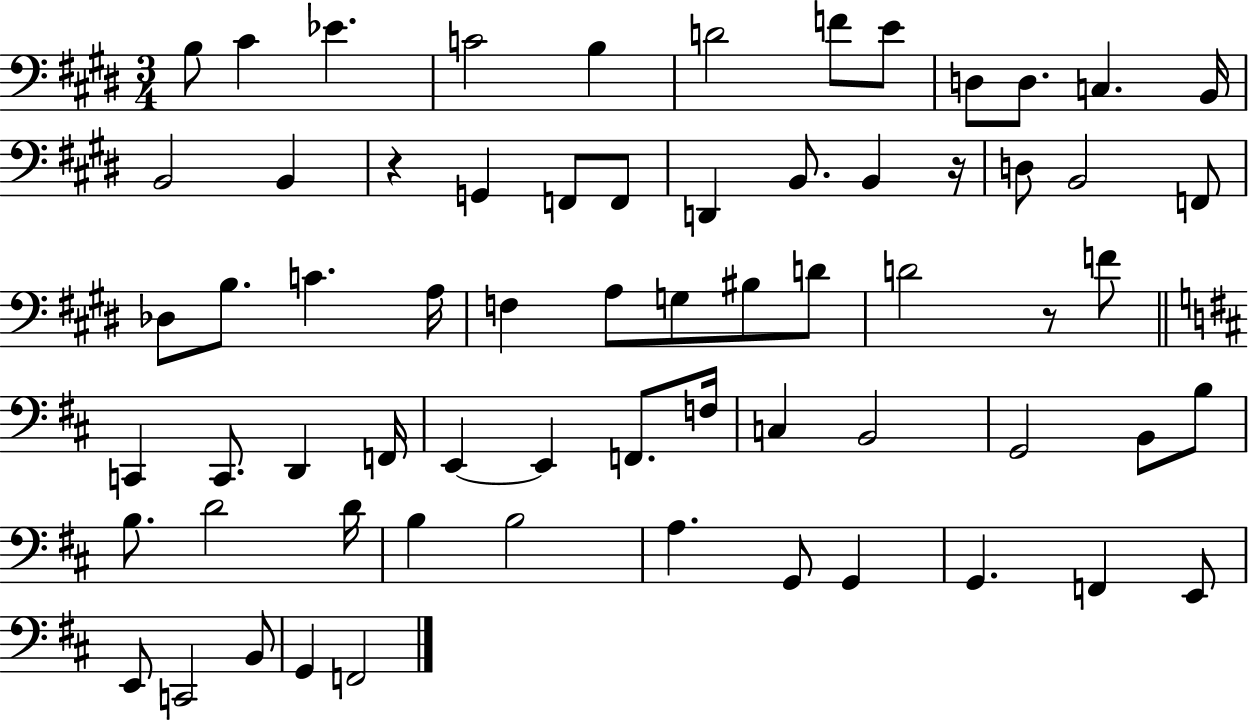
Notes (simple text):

B3/e C#4/q Eb4/q. C4/h B3/q D4/h F4/e E4/e D3/e D3/e. C3/q. B2/s B2/h B2/q R/q G2/q F2/e F2/e D2/q B2/e. B2/q R/s D3/e B2/h F2/e Db3/e B3/e. C4/q. A3/s F3/q A3/e G3/e B#3/e D4/e D4/h R/e F4/e C2/q C2/e. D2/q F2/s E2/q E2/q F2/e. F3/s C3/q B2/h G2/h B2/e B3/e B3/e. D4/h D4/s B3/q B3/h A3/q. G2/e G2/q G2/q. F2/q E2/e E2/e C2/h B2/e G2/q F2/h